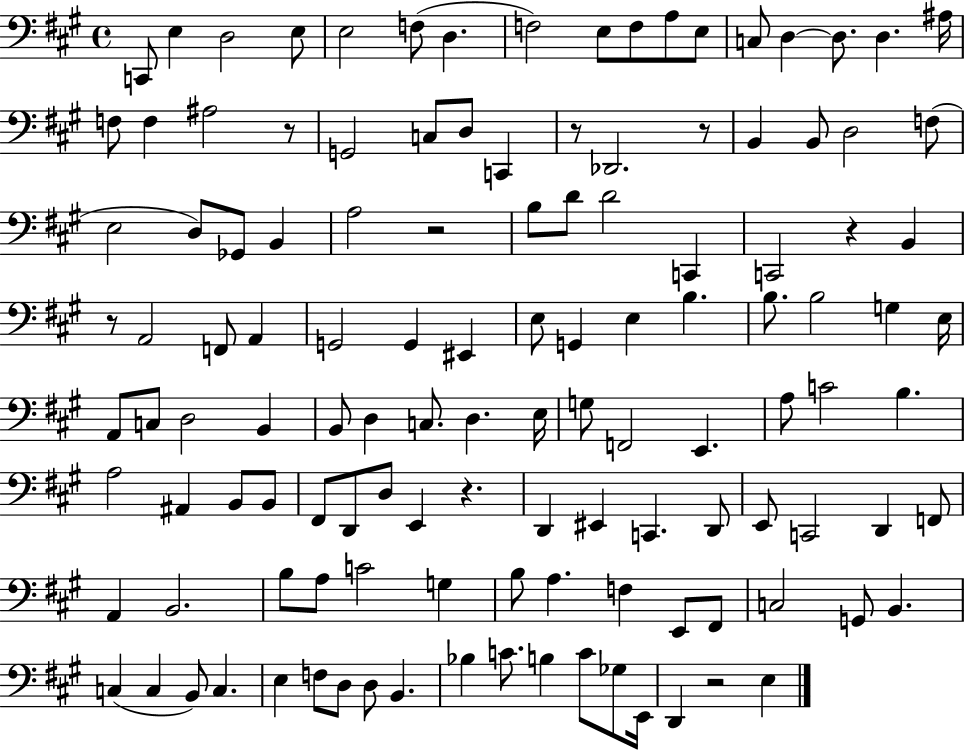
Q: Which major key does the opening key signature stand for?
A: A major